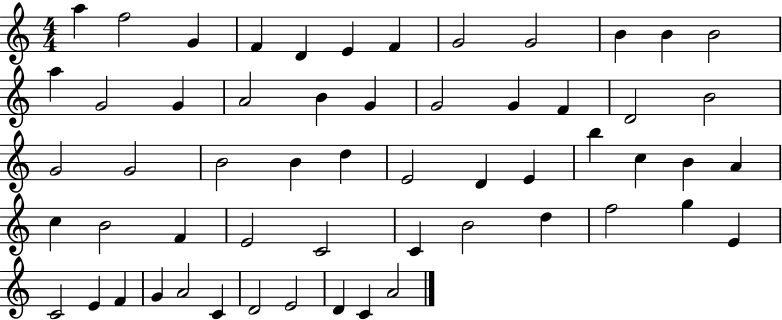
A5/q F5/h G4/q F4/q D4/q E4/q F4/q G4/h G4/h B4/q B4/q B4/h A5/q G4/h G4/q A4/h B4/q G4/q G4/h G4/q F4/q D4/h B4/h G4/h G4/h B4/h B4/q D5/q E4/h D4/q E4/q B5/q C5/q B4/q A4/q C5/q B4/h F4/q E4/h C4/h C4/q B4/h D5/q F5/h G5/q E4/q C4/h E4/q F4/q G4/q A4/h C4/q D4/h E4/h D4/q C4/q A4/h